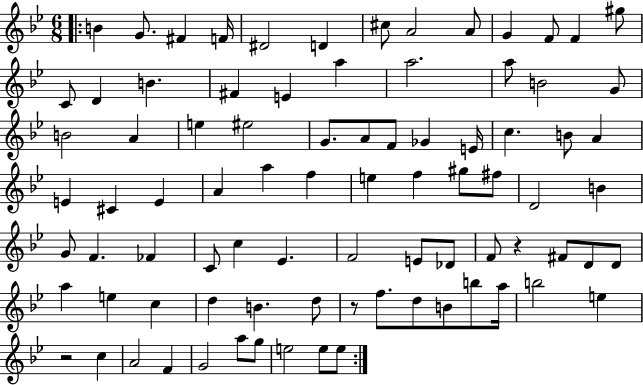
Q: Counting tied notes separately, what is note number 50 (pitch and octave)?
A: Fb4